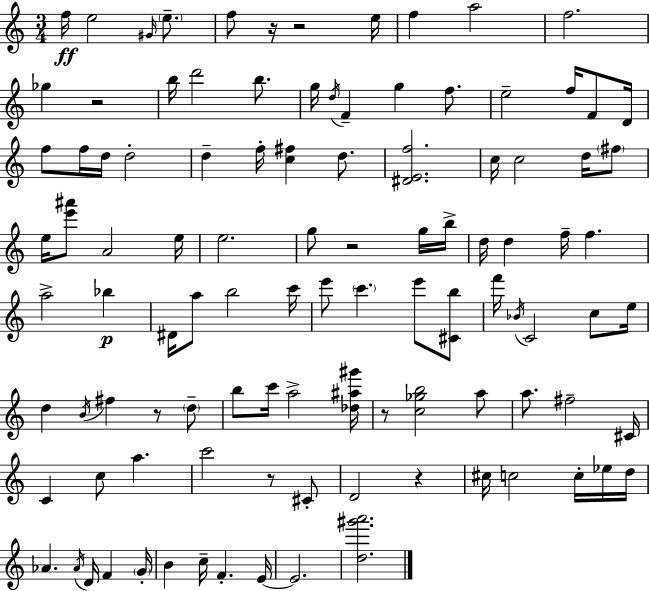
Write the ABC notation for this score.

X:1
T:
M:3/4
L:1/8
K:Am
!ff!f/2 e4 {^G/2} !tenuto!e3/2 | f z/2 z4 e/2 | f2 a4 | f6 |
_g2 z4 | b/2 d'4 b3/2 | g/2 {/d/2} !tenuto!F2 g2 f3/2 | !tenuto!e4 f/2 F D/2 |
f f/2 d/2 .d4 | !tenuto!d2 .f/2 [c^f]2 d3/2 | [^DEf]6 | c/2 c4 d/2 ^f |
e/2 [e'^a'] =A4 e/2 | e6 | g z4 g/2 !accent!b/2 | d/2 d2 !tenuto!f/2 f3 |
!accent!a4 !p!_b2 | ^D/2 a b4 c'/2 | e' c'3 e' [^Cb] | f'/2 {/_B/2} C4 c e/2 |
d2 {/B/2} ^f2 z !tenuto!d | b c'/2 !accent!a4 [_d^a^g']/2 | z [c_gb]4 a | a3/2 !tenuto!^f4 ^C/2 |
C2 c a3 | c'4 z .^C | D4 z2 | ^c/2 =c4 .=c/2 _e/2 d/2 |
_A3 {/_A/2} D/2 F2 .G/2 | B2 !tenuto!c/2 .F3 E/2- | E6 | [d^g'a']6 |]